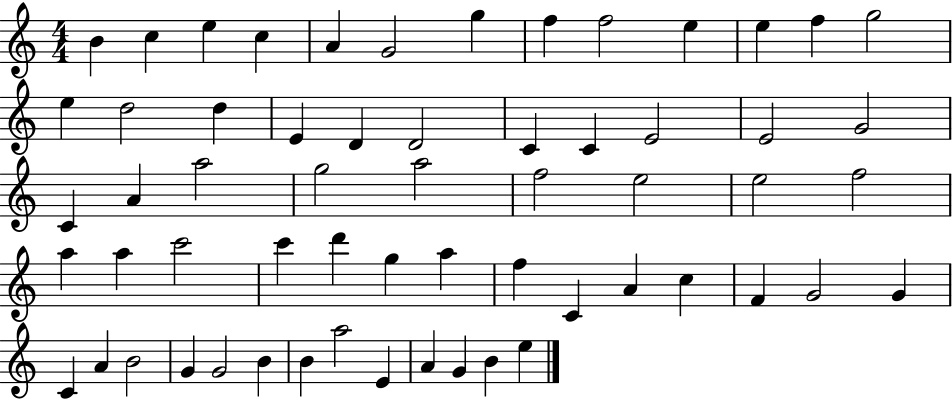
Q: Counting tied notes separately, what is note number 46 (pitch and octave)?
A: G4